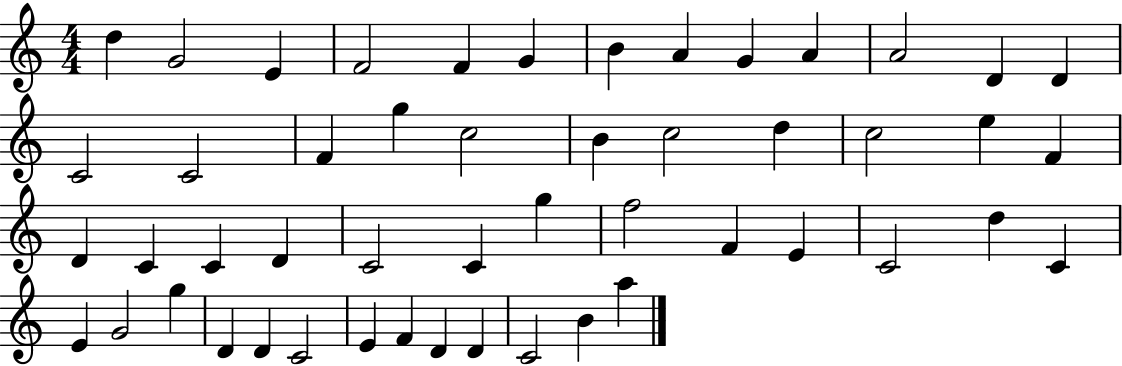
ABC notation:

X:1
T:
M:4/4
L:1/8
K:C
d2 G4 E2 | F4 F2 G2 | B2 A2 G2 A2 | A4 D2 D2 |
C4 C4 | F2 g2 c4 | B2 c4 d2 | c4 e2 F2 |
D2 C2 C2 D2 | C4 C2 g2 | f4 F2 E2 | C4 d2 C2 |
E2 G4 g2 | D2 D2 C4 | E2 F2 D2 D2 | C4 B2 a2 |]